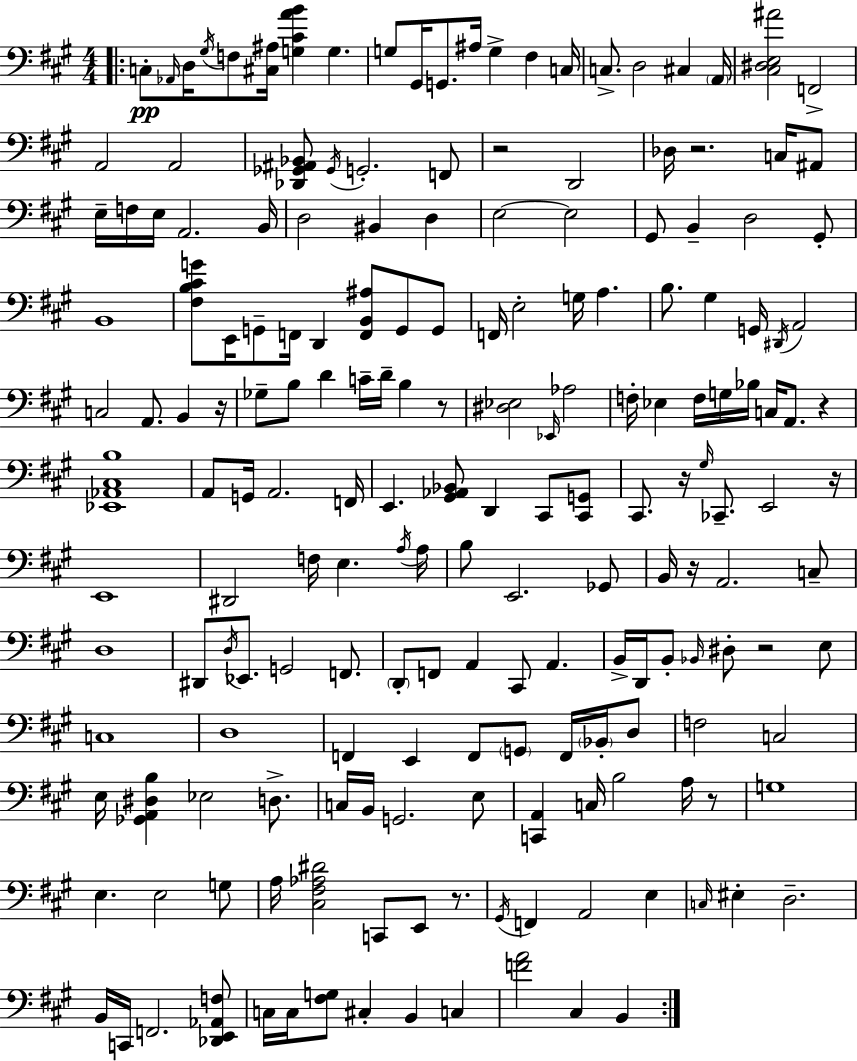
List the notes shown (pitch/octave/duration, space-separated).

C3/e {Ab2/s} D3/s {G#3/s} F3/e [C#3,A#3]/s [G3,C#4,A4,B4]/q G3/q. G3/e G#2/s G2/e. A#3/s G3/q F#3/q C3/s C3/e. D3/h C#3/q A2/s [C#3,D#3,E3,A#4]/h F2/h A2/h A2/h [Db2,Gb2,A#2,Bb2]/e {Gb2/s} G2/h. F2/e R/h D2/h Db3/s R/h. C3/s A#2/e E3/s F3/s E3/s A2/h. B2/s D3/h B#2/q D3/q E3/h E3/h G#2/e B2/q D3/h G#2/e B2/w [F#3,B3,C#4,G4]/e E2/s G2/e F2/s D2/q [F2,B2,A#3]/e G2/e G2/e F2/s E3/h G3/s A3/q. B3/e. G#3/q G2/s {D#2/s} A2/h C3/h A2/e. B2/q R/s Gb3/e B3/e D4/q C4/s D4/s B3/q R/e [D#3,Eb3]/h {Eb2/s} Ab3/h F3/s Eb3/q F3/s G3/s Bb3/s C3/s A2/e. R/q [Eb2,Ab2,C#3,B3]/w A2/e G2/s A2/h. F2/s E2/q. [G#2,Ab2,Bb2]/e D2/q C#2/e [C#2,G2]/e C#2/e. R/s {G#3/s} Cb2/e. E2/h R/s E2/w D#2/h F3/s E3/q. {A3/s} A3/s B3/e E2/h. Gb2/e B2/s R/s A2/h. C3/e D3/w D#2/e {D3/s} Eb2/e. G2/h F2/e. D2/e F2/e A2/q C#2/e A2/q. B2/s D2/s B2/e {Bb2/s} D#3/e R/h E3/e C3/w D3/w F2/q E2/q F2/e G2/e F2/s Bb2/s D3/e F3/h C3/h E3/s [Gb2,A2,D#3,B3]/q Eb3/h D3/e. C3/s B2/s G2/h. E3/e [C2,A2]/q C3/s B3/h A3/s R/e G3/w E3/q. E3/h G3/e A3/s [C#3,F#3,Ab3,D#4]/h C2/e E2/e R/e. {G#2/s} F2/q A2/h E3/q {C3/s} E#3/q D3/h. B2/s C2/s F2/h. [Db2,E2,Ab2,F3]/e C3/s C3/s [F#3,G3]/e C#3/q B2/q C3/q [F4,A4]/h C#3/q B2/q